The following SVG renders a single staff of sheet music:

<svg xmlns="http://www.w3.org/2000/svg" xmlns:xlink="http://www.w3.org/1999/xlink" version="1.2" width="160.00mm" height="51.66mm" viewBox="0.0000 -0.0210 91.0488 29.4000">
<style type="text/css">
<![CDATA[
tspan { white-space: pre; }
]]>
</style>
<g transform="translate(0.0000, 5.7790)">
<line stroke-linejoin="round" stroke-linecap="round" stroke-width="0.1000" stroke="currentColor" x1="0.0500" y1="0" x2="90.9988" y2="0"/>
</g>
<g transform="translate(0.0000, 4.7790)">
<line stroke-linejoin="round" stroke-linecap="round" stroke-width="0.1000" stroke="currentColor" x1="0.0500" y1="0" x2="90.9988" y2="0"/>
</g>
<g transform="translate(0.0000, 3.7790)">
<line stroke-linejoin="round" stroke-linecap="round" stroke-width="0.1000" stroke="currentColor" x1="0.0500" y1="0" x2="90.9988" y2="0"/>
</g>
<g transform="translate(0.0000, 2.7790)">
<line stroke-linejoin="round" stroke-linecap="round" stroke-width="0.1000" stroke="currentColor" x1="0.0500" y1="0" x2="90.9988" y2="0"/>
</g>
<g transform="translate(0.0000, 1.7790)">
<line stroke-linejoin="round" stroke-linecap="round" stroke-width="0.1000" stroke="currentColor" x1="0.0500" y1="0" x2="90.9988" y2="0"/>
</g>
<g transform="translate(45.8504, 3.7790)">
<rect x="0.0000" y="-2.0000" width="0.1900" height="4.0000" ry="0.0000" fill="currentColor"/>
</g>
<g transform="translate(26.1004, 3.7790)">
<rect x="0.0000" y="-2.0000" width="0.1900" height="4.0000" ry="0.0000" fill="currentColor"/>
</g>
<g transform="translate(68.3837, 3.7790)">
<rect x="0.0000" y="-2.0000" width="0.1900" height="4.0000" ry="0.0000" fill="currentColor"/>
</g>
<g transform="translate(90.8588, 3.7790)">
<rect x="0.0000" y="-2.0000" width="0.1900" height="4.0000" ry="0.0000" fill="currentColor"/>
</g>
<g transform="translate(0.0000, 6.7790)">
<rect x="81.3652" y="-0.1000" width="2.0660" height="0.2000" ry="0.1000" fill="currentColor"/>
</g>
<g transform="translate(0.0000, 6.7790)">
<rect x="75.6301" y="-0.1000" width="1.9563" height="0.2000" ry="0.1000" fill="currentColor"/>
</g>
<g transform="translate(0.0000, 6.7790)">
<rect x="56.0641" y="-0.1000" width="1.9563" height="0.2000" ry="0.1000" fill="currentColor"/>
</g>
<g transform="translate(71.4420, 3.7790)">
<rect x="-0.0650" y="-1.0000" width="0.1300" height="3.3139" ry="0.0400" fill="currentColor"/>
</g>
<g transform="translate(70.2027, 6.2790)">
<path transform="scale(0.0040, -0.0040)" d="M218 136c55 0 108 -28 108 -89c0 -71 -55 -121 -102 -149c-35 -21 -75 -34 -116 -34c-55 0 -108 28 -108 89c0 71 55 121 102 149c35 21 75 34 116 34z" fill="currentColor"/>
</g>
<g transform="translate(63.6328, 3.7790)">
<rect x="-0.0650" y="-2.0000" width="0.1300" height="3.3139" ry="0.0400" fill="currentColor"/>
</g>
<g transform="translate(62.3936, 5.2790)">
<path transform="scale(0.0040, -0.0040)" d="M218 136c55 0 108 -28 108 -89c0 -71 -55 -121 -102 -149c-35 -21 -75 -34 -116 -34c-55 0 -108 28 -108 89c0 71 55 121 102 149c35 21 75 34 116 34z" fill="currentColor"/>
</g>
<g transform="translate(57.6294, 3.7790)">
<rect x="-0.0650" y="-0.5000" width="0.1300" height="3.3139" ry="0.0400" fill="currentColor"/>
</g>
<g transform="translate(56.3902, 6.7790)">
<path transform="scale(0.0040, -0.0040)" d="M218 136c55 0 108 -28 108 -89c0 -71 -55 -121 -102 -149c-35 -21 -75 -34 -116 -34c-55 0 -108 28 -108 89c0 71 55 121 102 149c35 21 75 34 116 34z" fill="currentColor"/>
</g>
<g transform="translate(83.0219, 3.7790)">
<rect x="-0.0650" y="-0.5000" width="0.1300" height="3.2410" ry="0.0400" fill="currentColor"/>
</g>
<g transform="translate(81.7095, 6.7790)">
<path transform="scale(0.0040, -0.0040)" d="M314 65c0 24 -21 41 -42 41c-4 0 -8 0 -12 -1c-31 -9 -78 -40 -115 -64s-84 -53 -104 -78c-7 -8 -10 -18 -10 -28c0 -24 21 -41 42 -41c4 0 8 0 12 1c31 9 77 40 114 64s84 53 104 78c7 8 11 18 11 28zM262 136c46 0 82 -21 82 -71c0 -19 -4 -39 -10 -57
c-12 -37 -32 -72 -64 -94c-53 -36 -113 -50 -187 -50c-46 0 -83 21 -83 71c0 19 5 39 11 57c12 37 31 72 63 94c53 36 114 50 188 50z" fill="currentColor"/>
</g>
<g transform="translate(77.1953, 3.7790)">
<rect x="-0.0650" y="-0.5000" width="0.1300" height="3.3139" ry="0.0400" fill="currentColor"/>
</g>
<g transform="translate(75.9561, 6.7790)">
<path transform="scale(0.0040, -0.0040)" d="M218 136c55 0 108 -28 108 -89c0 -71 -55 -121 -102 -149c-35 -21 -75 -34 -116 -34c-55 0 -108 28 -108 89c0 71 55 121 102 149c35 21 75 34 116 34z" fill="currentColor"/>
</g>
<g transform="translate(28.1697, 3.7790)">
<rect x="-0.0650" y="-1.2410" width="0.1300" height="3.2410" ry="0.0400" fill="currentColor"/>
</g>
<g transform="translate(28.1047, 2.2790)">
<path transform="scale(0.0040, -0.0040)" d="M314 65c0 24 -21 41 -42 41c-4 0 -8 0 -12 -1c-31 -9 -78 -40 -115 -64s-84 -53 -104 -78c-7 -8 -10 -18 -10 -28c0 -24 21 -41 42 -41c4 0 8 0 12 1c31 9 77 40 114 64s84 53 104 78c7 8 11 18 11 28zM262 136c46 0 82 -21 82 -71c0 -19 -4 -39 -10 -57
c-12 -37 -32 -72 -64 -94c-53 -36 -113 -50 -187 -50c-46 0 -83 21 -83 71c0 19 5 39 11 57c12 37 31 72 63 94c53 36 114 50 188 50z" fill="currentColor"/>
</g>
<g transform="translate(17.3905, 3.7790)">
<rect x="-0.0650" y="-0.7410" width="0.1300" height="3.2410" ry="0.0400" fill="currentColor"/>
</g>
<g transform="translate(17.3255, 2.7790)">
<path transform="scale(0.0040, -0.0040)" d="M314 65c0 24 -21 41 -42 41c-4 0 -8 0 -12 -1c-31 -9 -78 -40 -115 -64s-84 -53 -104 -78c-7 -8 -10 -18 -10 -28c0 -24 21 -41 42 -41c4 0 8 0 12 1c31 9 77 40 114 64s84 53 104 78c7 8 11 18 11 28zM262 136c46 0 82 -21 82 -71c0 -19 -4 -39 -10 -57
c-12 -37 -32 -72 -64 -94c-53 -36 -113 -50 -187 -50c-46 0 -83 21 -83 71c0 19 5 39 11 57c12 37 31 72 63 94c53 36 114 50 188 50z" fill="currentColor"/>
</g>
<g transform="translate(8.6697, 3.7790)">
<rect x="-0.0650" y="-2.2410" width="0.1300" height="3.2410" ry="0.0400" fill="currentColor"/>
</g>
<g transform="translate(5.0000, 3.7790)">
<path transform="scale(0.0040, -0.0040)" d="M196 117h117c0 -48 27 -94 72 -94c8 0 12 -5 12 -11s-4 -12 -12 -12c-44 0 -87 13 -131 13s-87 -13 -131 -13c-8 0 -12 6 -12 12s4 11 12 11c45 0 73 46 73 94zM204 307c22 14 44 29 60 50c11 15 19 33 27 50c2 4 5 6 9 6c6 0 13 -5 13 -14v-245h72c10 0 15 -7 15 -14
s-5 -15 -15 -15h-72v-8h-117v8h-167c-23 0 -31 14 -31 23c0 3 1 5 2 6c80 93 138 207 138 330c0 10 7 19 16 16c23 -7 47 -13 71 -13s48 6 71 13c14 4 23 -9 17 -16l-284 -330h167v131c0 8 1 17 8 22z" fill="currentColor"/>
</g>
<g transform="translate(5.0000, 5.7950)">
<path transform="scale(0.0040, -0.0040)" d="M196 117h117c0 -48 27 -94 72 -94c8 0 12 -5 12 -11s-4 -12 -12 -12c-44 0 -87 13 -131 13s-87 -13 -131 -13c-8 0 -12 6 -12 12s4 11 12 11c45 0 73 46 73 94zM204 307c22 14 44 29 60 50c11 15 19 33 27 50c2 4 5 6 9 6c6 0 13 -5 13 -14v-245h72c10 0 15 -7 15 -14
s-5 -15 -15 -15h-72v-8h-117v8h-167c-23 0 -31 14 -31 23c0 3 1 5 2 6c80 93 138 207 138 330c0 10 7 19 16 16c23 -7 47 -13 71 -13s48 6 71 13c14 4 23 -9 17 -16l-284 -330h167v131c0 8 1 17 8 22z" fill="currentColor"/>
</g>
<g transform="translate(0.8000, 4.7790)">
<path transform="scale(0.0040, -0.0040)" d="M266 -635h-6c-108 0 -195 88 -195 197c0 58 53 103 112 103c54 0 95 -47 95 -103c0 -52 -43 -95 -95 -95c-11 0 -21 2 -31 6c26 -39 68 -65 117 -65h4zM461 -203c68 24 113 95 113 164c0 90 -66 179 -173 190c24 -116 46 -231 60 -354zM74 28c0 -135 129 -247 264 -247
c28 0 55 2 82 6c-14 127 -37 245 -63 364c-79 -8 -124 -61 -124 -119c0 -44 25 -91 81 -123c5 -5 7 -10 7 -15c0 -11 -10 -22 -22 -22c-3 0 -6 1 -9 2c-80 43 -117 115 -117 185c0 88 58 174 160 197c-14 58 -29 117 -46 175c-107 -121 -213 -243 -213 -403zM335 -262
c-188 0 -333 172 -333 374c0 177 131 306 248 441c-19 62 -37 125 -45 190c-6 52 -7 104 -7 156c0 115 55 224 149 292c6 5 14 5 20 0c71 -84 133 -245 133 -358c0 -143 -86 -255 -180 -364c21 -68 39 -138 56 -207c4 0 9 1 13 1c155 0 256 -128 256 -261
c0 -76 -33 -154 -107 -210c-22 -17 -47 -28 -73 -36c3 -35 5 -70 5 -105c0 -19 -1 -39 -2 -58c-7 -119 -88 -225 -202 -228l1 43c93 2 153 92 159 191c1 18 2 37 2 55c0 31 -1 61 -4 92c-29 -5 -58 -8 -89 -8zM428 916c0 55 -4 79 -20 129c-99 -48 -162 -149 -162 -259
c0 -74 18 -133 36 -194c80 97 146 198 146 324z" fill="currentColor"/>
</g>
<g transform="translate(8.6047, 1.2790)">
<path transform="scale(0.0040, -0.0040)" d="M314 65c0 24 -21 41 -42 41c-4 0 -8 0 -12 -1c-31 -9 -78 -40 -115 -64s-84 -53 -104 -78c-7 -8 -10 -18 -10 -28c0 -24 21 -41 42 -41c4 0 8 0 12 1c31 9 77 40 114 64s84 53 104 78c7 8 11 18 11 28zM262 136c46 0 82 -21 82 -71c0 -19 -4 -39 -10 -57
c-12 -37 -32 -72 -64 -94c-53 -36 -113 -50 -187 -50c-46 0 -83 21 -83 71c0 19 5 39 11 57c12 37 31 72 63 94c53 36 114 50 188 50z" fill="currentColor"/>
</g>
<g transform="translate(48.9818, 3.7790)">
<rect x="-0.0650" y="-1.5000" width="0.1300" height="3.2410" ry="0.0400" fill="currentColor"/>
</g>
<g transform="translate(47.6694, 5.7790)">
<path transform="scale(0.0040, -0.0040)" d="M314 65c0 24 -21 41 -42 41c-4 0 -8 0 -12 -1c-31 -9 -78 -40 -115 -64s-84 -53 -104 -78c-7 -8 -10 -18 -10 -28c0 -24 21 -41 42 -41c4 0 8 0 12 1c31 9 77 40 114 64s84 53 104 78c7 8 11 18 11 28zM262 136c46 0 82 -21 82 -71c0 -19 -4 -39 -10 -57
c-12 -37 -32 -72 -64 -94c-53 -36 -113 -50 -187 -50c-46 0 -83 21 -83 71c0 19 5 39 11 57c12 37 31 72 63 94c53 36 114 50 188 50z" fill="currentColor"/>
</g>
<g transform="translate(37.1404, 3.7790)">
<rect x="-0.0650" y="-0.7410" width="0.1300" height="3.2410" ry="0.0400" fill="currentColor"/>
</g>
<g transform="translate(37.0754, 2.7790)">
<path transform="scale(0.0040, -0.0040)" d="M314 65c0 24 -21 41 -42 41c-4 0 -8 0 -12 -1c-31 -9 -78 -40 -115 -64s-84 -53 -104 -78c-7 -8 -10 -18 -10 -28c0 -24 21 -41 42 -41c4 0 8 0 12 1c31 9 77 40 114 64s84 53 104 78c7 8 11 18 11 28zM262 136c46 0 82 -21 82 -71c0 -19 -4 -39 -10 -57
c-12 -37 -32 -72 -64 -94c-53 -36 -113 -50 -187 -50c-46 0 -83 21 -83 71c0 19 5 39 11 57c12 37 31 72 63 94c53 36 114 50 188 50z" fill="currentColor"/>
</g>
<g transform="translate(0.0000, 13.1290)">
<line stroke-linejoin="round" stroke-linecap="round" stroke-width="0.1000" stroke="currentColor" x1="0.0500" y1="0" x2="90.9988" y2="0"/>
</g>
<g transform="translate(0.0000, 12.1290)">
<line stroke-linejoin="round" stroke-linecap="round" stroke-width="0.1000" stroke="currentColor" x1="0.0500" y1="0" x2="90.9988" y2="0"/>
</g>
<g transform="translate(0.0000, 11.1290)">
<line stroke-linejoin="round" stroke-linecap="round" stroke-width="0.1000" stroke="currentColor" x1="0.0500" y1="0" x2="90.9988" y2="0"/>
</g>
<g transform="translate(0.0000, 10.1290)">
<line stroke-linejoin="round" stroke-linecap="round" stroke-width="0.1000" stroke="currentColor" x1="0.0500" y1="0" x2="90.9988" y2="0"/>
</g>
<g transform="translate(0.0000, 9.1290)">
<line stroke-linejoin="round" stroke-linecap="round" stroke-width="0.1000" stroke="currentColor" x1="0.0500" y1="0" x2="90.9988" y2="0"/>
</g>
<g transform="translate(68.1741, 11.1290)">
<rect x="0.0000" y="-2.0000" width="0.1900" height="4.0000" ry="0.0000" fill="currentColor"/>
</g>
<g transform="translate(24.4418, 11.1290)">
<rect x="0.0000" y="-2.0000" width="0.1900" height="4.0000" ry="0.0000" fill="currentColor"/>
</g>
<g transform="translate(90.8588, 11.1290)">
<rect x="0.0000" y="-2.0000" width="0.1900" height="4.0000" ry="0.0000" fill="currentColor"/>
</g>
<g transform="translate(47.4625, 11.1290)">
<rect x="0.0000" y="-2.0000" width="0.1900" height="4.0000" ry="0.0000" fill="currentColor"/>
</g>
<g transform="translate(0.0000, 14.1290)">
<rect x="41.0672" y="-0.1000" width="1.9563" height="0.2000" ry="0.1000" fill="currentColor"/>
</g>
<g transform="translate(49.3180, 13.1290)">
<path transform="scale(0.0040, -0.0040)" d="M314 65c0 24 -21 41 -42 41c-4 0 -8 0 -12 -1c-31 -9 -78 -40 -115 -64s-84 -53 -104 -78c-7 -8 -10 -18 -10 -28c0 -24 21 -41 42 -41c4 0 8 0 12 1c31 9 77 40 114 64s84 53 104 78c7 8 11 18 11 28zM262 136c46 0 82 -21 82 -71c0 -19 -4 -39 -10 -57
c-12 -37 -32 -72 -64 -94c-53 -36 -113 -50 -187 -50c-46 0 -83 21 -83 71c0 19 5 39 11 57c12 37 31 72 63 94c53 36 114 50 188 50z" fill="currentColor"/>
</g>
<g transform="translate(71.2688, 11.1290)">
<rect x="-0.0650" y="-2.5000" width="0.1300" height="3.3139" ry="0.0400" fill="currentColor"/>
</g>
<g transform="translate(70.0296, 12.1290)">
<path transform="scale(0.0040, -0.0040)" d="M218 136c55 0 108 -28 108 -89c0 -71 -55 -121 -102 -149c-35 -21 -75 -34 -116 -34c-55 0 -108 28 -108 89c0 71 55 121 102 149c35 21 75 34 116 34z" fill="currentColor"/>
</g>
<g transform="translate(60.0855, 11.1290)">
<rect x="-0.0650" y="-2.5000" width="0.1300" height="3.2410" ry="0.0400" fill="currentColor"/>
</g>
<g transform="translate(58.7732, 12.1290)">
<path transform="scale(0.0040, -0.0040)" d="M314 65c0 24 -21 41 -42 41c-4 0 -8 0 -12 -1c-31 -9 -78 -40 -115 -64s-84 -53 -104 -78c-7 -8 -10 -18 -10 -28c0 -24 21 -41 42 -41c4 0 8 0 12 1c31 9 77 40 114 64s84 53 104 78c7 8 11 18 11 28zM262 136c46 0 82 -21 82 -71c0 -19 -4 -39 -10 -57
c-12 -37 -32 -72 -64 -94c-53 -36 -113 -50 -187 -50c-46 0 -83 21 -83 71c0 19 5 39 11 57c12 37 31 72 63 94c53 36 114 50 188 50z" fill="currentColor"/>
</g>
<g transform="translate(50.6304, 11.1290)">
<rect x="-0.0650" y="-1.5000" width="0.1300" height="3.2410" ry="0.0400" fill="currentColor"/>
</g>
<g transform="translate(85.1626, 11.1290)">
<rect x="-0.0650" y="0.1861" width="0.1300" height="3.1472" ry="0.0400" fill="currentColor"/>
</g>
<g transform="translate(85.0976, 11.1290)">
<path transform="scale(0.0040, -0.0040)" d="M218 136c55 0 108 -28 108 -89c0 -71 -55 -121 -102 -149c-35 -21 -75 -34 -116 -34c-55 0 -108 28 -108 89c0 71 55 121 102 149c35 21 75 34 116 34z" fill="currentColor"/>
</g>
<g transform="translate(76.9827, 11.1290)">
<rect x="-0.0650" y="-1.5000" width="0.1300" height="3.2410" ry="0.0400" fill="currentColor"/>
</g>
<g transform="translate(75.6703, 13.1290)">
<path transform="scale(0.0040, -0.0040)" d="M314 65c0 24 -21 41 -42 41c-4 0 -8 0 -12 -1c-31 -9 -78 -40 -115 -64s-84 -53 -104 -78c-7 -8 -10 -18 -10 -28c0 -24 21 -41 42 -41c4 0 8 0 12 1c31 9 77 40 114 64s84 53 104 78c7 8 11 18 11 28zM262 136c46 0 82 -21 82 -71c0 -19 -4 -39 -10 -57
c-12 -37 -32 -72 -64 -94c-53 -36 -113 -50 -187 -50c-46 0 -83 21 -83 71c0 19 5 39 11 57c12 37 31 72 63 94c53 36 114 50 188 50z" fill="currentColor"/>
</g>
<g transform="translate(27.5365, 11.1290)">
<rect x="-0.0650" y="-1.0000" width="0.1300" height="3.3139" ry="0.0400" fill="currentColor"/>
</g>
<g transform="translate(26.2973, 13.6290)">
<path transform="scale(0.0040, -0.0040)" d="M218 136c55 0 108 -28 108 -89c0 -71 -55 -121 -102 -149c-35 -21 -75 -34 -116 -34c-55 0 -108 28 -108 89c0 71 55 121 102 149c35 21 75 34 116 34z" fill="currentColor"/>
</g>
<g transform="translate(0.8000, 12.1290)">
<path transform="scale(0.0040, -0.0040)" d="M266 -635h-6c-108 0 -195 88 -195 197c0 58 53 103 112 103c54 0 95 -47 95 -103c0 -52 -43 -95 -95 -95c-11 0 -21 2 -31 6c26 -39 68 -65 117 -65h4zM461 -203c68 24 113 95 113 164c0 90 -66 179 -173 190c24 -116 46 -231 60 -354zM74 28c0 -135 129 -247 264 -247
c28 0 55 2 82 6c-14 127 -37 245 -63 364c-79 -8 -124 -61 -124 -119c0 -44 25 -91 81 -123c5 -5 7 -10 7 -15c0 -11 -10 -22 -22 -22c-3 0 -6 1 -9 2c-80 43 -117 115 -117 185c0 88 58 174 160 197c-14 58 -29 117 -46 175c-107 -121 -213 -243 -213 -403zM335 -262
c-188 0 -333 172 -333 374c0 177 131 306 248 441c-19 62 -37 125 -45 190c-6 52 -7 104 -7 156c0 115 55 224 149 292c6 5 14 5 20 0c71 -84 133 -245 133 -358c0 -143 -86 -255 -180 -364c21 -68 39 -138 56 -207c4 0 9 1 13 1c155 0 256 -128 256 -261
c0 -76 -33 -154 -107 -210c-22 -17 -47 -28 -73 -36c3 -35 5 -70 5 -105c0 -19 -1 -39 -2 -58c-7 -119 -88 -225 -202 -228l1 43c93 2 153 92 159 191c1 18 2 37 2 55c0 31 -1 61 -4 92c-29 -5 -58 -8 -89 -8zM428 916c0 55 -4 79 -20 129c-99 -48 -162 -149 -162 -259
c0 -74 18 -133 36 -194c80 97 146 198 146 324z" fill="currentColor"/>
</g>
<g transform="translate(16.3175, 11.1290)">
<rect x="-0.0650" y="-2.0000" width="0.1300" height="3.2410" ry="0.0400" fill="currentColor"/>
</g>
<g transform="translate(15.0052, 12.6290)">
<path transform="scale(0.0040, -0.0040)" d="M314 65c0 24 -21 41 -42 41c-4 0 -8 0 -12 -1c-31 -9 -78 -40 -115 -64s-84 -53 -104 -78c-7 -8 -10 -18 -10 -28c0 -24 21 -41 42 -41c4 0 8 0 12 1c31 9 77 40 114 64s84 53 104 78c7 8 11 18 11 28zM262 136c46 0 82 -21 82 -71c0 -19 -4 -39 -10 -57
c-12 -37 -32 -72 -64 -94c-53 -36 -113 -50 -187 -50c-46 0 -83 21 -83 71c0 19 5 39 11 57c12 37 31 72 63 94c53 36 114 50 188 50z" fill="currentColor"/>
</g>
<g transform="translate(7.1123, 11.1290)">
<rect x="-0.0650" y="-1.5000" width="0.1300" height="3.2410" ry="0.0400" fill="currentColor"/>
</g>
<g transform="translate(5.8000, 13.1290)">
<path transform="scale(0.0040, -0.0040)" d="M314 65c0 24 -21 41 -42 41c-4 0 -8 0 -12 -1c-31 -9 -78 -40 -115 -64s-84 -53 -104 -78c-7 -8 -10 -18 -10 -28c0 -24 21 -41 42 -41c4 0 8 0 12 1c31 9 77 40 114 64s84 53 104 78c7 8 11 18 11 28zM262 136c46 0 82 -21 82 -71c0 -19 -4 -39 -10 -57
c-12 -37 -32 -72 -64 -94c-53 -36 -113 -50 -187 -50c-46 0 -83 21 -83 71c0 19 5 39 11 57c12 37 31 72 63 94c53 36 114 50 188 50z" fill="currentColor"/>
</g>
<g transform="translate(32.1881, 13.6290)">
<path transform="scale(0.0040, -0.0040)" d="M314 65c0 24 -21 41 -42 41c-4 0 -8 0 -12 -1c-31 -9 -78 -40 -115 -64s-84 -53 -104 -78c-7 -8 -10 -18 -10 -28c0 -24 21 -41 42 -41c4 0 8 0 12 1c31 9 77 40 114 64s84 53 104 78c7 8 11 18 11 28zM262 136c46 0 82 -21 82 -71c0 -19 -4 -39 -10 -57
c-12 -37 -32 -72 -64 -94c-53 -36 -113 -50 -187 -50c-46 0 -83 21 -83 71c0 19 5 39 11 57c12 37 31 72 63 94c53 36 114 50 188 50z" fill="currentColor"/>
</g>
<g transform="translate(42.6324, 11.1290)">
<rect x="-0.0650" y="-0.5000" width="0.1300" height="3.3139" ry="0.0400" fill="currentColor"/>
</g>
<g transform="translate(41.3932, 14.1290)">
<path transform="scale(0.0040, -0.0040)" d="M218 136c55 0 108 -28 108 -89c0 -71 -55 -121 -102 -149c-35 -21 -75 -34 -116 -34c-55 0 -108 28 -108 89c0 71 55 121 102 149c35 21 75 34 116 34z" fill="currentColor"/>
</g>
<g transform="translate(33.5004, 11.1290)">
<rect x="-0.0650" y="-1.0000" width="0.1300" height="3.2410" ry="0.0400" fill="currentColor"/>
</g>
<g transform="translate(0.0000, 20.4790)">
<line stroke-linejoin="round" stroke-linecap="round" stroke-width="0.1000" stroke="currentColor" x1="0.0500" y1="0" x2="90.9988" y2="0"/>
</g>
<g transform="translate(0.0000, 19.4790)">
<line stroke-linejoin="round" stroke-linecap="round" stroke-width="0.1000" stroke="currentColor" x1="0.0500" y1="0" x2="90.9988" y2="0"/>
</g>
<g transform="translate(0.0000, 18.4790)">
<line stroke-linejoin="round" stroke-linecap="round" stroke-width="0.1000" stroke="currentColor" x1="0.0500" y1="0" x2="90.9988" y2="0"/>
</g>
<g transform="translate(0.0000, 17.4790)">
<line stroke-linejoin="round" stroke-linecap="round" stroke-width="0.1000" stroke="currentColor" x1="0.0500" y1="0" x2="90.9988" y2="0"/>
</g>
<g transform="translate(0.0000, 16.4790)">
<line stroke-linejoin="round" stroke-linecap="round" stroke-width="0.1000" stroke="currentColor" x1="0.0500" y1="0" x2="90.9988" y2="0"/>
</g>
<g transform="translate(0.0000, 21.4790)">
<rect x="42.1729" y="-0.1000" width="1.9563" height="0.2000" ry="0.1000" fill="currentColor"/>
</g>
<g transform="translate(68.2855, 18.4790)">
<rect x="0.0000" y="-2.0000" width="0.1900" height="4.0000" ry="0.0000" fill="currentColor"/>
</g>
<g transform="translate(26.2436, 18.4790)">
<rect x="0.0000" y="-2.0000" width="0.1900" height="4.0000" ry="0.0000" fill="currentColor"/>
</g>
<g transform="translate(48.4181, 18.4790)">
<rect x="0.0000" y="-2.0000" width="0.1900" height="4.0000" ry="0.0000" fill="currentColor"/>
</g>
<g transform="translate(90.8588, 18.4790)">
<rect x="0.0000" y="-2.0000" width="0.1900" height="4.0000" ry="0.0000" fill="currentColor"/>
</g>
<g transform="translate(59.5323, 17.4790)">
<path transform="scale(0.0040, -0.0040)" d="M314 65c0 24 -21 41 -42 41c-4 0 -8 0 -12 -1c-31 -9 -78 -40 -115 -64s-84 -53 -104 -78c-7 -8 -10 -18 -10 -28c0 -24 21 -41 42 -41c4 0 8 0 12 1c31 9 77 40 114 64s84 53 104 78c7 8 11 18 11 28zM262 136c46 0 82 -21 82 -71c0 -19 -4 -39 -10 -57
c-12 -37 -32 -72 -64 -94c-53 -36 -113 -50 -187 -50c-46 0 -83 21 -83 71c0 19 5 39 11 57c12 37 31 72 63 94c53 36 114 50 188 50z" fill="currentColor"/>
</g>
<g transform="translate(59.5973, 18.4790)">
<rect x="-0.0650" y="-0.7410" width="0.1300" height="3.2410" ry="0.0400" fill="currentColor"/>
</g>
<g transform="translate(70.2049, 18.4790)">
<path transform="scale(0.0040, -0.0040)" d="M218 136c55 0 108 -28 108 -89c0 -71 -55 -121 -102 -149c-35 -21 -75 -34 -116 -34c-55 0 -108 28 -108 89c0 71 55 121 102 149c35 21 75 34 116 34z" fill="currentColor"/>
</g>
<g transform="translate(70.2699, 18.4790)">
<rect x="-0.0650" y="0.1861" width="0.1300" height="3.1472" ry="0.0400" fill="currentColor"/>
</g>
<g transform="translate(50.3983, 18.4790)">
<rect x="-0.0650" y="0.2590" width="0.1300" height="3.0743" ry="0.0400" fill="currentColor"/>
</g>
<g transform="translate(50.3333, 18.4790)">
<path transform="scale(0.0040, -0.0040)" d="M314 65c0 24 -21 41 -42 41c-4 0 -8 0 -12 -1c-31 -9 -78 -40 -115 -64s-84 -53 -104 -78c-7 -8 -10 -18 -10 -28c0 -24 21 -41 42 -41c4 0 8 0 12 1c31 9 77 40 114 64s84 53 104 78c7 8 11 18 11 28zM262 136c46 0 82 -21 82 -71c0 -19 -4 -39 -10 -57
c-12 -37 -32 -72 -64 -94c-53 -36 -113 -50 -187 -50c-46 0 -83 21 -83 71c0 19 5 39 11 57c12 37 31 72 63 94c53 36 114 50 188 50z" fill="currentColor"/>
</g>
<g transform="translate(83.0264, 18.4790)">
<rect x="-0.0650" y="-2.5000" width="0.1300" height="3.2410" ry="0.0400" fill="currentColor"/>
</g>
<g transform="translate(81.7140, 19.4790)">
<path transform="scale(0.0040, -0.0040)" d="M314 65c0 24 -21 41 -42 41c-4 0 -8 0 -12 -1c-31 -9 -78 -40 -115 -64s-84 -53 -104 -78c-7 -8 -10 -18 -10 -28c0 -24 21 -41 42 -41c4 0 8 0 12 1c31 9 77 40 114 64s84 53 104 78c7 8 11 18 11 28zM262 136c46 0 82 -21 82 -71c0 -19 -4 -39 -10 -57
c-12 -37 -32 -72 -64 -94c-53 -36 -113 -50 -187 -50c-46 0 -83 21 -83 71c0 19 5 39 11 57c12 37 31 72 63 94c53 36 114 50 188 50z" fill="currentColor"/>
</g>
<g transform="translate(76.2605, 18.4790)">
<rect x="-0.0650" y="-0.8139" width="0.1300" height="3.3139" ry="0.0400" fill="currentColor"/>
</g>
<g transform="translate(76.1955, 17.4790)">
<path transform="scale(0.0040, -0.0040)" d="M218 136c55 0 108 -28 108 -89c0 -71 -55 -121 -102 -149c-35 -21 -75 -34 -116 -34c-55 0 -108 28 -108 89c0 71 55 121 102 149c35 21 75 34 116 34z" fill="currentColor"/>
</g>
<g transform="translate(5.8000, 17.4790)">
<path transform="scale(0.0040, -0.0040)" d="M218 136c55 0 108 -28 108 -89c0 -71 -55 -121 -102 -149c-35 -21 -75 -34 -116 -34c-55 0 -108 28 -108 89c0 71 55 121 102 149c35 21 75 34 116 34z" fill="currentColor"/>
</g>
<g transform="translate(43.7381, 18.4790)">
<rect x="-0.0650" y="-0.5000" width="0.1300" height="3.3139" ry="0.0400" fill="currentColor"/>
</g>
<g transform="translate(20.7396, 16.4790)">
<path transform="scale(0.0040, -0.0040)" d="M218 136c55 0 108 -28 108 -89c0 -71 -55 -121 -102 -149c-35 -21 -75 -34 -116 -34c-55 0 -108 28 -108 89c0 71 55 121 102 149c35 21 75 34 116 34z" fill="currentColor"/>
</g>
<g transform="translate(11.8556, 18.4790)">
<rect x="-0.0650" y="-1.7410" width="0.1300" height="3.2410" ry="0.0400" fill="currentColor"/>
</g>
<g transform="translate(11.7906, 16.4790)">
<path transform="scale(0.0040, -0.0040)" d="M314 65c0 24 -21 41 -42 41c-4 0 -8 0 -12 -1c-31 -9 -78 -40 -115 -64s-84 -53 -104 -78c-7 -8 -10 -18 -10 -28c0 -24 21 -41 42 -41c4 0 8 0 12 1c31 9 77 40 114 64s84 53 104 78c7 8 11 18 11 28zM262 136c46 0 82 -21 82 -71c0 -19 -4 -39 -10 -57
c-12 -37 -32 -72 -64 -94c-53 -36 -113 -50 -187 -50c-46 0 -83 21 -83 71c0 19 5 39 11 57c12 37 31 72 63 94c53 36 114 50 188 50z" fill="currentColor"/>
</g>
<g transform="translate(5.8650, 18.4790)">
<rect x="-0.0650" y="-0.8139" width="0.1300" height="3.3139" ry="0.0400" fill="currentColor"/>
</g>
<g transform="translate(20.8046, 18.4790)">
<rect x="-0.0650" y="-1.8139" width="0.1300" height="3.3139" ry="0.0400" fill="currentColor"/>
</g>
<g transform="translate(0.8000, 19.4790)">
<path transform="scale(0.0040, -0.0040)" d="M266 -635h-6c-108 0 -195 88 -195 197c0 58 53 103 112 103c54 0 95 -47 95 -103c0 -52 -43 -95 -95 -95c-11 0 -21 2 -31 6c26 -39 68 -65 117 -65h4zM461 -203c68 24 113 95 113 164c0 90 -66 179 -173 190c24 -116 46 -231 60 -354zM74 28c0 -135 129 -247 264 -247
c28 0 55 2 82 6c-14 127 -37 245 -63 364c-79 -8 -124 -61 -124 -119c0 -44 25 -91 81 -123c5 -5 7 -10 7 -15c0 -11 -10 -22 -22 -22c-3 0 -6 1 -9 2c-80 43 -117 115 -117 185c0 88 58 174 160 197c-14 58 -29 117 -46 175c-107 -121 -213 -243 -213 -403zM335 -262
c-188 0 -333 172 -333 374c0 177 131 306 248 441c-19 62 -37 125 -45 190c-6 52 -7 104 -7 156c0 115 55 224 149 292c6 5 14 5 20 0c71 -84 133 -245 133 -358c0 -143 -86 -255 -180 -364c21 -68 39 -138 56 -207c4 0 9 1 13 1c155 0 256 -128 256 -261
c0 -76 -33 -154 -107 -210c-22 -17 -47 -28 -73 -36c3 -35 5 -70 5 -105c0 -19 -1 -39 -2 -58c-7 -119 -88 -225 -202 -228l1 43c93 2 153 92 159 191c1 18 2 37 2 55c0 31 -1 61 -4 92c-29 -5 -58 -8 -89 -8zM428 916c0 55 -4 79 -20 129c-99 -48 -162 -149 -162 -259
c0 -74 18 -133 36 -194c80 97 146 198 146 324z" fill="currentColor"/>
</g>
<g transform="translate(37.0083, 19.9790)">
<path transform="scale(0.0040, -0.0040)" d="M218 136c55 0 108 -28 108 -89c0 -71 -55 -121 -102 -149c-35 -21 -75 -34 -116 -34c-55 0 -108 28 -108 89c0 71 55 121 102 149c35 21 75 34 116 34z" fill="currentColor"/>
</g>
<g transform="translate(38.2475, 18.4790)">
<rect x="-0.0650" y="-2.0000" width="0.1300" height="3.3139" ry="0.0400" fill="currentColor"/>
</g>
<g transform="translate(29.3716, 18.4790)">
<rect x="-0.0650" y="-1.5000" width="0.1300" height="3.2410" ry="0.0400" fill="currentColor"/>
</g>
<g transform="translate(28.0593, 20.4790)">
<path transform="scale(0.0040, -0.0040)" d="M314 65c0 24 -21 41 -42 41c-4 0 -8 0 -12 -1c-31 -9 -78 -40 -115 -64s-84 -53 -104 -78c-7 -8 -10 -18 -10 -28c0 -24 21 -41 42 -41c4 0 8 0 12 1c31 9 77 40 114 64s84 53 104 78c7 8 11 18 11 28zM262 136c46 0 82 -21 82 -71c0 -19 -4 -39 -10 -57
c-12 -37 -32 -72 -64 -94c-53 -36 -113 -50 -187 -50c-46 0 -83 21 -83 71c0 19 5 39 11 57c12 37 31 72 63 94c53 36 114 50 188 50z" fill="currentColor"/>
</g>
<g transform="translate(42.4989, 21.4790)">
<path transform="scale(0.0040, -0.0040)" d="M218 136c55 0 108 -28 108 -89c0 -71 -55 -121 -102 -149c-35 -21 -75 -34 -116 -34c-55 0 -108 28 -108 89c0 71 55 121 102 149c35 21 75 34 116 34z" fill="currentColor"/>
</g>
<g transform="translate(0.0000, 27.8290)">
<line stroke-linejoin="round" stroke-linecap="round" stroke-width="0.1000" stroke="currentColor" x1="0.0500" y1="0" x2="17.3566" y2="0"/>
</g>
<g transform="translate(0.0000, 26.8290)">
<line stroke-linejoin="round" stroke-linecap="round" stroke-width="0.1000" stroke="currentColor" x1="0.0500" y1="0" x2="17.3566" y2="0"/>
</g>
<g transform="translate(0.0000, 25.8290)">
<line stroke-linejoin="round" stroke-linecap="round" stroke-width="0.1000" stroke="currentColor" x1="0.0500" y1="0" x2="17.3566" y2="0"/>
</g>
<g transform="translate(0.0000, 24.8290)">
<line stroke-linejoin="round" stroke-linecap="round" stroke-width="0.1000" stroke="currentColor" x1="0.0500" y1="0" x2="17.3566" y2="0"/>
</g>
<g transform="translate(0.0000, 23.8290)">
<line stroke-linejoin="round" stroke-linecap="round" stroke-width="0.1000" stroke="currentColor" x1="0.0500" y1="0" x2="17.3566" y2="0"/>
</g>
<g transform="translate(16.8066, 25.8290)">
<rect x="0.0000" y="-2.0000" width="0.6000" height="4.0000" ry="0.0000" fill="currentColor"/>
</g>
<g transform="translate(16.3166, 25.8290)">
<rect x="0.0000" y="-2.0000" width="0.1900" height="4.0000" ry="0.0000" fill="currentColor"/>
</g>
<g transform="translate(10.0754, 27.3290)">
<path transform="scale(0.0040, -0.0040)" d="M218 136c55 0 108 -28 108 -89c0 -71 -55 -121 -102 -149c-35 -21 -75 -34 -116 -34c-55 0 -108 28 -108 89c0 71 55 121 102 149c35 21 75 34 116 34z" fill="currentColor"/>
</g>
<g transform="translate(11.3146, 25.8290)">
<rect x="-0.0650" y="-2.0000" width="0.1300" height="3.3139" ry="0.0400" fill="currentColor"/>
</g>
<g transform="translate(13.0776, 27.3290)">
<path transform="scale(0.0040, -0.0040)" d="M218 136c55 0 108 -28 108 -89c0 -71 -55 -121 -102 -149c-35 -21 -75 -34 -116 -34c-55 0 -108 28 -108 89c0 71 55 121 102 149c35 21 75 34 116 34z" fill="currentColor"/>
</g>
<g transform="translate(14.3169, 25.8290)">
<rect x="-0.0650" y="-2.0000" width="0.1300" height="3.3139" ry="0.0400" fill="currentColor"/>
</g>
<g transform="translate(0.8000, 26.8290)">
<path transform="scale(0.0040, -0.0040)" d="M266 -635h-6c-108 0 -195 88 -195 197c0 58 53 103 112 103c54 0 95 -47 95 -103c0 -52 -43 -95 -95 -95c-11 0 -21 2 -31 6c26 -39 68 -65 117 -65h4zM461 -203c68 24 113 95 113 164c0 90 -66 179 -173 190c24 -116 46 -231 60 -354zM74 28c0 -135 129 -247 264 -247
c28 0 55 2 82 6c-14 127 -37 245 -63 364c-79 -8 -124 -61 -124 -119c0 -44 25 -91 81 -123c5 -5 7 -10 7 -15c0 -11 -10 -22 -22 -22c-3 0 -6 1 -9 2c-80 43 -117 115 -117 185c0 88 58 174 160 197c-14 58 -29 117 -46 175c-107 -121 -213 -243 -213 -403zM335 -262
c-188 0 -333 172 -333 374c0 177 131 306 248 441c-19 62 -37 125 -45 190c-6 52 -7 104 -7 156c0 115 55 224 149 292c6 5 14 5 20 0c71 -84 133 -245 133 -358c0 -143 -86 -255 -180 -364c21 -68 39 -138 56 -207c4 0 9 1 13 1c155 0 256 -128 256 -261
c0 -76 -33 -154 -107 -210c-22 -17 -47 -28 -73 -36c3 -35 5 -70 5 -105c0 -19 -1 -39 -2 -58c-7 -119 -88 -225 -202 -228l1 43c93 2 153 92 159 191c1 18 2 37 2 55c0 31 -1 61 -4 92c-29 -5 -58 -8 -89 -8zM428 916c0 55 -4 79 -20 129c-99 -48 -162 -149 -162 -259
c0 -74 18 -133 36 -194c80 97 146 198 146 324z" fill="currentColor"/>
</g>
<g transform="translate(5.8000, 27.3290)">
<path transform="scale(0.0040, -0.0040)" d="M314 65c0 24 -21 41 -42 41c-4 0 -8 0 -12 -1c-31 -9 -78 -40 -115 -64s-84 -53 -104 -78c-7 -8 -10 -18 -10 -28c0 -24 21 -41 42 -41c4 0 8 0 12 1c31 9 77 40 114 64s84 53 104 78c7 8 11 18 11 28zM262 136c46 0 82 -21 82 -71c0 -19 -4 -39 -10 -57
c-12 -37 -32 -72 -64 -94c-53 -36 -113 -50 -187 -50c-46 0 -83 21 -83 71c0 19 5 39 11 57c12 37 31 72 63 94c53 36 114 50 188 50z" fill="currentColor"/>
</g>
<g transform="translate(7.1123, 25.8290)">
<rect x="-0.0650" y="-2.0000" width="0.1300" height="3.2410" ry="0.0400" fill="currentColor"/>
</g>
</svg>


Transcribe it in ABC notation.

X:1
T:
M:4/4
L:1/8
K:C
g4 d4 | e4 d4 | E4 C2 F2 | D2 C2 C4 |
E4 F4 | D2 D4 C2 | E4 G4 | G2 E4 B2 |
d2 f4 f2 | E4 F2 C2 | B4 d4 | B2 d2 G4 |
F4 F2 F2 |]